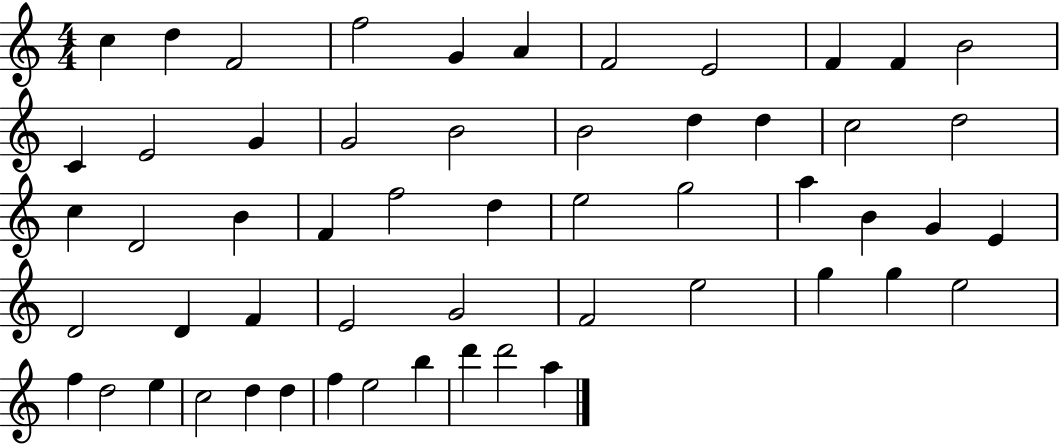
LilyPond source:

{
  \clef treble
  \numericTimeSignature
  \time 4/4
  \key c \major
  c''4 d''4 f'2 | f''2 g'4 a'4 | f'2 e'2 | f'4 f'4 b'2 | \break c'4 e'2 g'4 | g'2 b'2 | b'2 d''4 d''4 | c''2 d''2 | \break c''4 d'2 b'4 | f'4 f''2 d''4 | e''2 g''2 | a''4 b'4 g'4 e'4 | \break d'2 d'4 f'4 | e'2 g'2 | f'2 e''2 | g''4 g''4 e''2 | \break f''4 d''2 e''4 | c''2 d''4 d''4 | f''4 e''2 b''4 | d'''4 d'''2 a''4 | \break \bar "|."
}